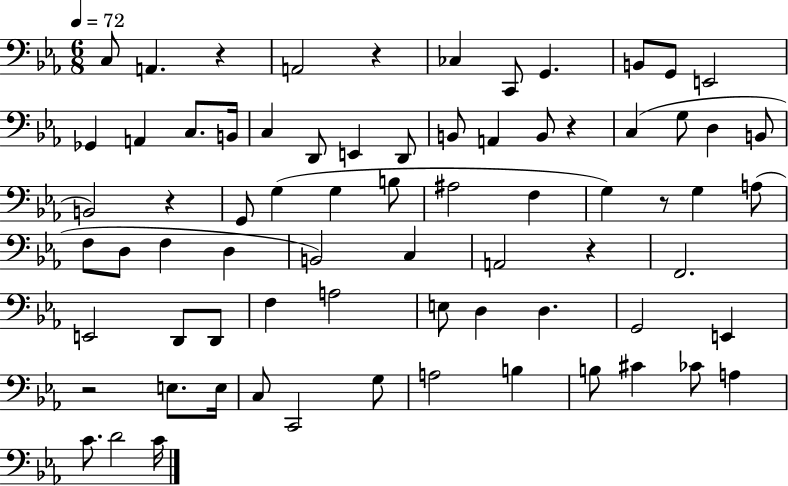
{
  \clef bass
  \numericTimeSignature
  \time 6/8
  \key ees \major
  \tempo 4 = 72
  c8 a,4. r4 | a,2 r4 | ces4 c,8 g,4. | b,8 g,8 e,2 | \break ges,4 a,4 c8. b,16 | c4 d,8 e,4 d,8 | b,8 a,4 b,8 r4 | c4( g8 d4 b,8 | \break b,2) r4 | g,8 g4( g4 b8 | ais2 f4 | g4) r8 g4 a8( | \break f8 d8 f4 d4 | b,2) c4 | a,2 r4 | f,2. | \break e,2 d,8 d,8 | f4 a2 | e8 d4 d4. | g,2 e,4 | \break r2 e8. e16 | c8 c,2 g8 | a2 b4 | b8 cis'4 ces'8 a4 | \break c'8. d'2 c'16 | \bar "|."
}